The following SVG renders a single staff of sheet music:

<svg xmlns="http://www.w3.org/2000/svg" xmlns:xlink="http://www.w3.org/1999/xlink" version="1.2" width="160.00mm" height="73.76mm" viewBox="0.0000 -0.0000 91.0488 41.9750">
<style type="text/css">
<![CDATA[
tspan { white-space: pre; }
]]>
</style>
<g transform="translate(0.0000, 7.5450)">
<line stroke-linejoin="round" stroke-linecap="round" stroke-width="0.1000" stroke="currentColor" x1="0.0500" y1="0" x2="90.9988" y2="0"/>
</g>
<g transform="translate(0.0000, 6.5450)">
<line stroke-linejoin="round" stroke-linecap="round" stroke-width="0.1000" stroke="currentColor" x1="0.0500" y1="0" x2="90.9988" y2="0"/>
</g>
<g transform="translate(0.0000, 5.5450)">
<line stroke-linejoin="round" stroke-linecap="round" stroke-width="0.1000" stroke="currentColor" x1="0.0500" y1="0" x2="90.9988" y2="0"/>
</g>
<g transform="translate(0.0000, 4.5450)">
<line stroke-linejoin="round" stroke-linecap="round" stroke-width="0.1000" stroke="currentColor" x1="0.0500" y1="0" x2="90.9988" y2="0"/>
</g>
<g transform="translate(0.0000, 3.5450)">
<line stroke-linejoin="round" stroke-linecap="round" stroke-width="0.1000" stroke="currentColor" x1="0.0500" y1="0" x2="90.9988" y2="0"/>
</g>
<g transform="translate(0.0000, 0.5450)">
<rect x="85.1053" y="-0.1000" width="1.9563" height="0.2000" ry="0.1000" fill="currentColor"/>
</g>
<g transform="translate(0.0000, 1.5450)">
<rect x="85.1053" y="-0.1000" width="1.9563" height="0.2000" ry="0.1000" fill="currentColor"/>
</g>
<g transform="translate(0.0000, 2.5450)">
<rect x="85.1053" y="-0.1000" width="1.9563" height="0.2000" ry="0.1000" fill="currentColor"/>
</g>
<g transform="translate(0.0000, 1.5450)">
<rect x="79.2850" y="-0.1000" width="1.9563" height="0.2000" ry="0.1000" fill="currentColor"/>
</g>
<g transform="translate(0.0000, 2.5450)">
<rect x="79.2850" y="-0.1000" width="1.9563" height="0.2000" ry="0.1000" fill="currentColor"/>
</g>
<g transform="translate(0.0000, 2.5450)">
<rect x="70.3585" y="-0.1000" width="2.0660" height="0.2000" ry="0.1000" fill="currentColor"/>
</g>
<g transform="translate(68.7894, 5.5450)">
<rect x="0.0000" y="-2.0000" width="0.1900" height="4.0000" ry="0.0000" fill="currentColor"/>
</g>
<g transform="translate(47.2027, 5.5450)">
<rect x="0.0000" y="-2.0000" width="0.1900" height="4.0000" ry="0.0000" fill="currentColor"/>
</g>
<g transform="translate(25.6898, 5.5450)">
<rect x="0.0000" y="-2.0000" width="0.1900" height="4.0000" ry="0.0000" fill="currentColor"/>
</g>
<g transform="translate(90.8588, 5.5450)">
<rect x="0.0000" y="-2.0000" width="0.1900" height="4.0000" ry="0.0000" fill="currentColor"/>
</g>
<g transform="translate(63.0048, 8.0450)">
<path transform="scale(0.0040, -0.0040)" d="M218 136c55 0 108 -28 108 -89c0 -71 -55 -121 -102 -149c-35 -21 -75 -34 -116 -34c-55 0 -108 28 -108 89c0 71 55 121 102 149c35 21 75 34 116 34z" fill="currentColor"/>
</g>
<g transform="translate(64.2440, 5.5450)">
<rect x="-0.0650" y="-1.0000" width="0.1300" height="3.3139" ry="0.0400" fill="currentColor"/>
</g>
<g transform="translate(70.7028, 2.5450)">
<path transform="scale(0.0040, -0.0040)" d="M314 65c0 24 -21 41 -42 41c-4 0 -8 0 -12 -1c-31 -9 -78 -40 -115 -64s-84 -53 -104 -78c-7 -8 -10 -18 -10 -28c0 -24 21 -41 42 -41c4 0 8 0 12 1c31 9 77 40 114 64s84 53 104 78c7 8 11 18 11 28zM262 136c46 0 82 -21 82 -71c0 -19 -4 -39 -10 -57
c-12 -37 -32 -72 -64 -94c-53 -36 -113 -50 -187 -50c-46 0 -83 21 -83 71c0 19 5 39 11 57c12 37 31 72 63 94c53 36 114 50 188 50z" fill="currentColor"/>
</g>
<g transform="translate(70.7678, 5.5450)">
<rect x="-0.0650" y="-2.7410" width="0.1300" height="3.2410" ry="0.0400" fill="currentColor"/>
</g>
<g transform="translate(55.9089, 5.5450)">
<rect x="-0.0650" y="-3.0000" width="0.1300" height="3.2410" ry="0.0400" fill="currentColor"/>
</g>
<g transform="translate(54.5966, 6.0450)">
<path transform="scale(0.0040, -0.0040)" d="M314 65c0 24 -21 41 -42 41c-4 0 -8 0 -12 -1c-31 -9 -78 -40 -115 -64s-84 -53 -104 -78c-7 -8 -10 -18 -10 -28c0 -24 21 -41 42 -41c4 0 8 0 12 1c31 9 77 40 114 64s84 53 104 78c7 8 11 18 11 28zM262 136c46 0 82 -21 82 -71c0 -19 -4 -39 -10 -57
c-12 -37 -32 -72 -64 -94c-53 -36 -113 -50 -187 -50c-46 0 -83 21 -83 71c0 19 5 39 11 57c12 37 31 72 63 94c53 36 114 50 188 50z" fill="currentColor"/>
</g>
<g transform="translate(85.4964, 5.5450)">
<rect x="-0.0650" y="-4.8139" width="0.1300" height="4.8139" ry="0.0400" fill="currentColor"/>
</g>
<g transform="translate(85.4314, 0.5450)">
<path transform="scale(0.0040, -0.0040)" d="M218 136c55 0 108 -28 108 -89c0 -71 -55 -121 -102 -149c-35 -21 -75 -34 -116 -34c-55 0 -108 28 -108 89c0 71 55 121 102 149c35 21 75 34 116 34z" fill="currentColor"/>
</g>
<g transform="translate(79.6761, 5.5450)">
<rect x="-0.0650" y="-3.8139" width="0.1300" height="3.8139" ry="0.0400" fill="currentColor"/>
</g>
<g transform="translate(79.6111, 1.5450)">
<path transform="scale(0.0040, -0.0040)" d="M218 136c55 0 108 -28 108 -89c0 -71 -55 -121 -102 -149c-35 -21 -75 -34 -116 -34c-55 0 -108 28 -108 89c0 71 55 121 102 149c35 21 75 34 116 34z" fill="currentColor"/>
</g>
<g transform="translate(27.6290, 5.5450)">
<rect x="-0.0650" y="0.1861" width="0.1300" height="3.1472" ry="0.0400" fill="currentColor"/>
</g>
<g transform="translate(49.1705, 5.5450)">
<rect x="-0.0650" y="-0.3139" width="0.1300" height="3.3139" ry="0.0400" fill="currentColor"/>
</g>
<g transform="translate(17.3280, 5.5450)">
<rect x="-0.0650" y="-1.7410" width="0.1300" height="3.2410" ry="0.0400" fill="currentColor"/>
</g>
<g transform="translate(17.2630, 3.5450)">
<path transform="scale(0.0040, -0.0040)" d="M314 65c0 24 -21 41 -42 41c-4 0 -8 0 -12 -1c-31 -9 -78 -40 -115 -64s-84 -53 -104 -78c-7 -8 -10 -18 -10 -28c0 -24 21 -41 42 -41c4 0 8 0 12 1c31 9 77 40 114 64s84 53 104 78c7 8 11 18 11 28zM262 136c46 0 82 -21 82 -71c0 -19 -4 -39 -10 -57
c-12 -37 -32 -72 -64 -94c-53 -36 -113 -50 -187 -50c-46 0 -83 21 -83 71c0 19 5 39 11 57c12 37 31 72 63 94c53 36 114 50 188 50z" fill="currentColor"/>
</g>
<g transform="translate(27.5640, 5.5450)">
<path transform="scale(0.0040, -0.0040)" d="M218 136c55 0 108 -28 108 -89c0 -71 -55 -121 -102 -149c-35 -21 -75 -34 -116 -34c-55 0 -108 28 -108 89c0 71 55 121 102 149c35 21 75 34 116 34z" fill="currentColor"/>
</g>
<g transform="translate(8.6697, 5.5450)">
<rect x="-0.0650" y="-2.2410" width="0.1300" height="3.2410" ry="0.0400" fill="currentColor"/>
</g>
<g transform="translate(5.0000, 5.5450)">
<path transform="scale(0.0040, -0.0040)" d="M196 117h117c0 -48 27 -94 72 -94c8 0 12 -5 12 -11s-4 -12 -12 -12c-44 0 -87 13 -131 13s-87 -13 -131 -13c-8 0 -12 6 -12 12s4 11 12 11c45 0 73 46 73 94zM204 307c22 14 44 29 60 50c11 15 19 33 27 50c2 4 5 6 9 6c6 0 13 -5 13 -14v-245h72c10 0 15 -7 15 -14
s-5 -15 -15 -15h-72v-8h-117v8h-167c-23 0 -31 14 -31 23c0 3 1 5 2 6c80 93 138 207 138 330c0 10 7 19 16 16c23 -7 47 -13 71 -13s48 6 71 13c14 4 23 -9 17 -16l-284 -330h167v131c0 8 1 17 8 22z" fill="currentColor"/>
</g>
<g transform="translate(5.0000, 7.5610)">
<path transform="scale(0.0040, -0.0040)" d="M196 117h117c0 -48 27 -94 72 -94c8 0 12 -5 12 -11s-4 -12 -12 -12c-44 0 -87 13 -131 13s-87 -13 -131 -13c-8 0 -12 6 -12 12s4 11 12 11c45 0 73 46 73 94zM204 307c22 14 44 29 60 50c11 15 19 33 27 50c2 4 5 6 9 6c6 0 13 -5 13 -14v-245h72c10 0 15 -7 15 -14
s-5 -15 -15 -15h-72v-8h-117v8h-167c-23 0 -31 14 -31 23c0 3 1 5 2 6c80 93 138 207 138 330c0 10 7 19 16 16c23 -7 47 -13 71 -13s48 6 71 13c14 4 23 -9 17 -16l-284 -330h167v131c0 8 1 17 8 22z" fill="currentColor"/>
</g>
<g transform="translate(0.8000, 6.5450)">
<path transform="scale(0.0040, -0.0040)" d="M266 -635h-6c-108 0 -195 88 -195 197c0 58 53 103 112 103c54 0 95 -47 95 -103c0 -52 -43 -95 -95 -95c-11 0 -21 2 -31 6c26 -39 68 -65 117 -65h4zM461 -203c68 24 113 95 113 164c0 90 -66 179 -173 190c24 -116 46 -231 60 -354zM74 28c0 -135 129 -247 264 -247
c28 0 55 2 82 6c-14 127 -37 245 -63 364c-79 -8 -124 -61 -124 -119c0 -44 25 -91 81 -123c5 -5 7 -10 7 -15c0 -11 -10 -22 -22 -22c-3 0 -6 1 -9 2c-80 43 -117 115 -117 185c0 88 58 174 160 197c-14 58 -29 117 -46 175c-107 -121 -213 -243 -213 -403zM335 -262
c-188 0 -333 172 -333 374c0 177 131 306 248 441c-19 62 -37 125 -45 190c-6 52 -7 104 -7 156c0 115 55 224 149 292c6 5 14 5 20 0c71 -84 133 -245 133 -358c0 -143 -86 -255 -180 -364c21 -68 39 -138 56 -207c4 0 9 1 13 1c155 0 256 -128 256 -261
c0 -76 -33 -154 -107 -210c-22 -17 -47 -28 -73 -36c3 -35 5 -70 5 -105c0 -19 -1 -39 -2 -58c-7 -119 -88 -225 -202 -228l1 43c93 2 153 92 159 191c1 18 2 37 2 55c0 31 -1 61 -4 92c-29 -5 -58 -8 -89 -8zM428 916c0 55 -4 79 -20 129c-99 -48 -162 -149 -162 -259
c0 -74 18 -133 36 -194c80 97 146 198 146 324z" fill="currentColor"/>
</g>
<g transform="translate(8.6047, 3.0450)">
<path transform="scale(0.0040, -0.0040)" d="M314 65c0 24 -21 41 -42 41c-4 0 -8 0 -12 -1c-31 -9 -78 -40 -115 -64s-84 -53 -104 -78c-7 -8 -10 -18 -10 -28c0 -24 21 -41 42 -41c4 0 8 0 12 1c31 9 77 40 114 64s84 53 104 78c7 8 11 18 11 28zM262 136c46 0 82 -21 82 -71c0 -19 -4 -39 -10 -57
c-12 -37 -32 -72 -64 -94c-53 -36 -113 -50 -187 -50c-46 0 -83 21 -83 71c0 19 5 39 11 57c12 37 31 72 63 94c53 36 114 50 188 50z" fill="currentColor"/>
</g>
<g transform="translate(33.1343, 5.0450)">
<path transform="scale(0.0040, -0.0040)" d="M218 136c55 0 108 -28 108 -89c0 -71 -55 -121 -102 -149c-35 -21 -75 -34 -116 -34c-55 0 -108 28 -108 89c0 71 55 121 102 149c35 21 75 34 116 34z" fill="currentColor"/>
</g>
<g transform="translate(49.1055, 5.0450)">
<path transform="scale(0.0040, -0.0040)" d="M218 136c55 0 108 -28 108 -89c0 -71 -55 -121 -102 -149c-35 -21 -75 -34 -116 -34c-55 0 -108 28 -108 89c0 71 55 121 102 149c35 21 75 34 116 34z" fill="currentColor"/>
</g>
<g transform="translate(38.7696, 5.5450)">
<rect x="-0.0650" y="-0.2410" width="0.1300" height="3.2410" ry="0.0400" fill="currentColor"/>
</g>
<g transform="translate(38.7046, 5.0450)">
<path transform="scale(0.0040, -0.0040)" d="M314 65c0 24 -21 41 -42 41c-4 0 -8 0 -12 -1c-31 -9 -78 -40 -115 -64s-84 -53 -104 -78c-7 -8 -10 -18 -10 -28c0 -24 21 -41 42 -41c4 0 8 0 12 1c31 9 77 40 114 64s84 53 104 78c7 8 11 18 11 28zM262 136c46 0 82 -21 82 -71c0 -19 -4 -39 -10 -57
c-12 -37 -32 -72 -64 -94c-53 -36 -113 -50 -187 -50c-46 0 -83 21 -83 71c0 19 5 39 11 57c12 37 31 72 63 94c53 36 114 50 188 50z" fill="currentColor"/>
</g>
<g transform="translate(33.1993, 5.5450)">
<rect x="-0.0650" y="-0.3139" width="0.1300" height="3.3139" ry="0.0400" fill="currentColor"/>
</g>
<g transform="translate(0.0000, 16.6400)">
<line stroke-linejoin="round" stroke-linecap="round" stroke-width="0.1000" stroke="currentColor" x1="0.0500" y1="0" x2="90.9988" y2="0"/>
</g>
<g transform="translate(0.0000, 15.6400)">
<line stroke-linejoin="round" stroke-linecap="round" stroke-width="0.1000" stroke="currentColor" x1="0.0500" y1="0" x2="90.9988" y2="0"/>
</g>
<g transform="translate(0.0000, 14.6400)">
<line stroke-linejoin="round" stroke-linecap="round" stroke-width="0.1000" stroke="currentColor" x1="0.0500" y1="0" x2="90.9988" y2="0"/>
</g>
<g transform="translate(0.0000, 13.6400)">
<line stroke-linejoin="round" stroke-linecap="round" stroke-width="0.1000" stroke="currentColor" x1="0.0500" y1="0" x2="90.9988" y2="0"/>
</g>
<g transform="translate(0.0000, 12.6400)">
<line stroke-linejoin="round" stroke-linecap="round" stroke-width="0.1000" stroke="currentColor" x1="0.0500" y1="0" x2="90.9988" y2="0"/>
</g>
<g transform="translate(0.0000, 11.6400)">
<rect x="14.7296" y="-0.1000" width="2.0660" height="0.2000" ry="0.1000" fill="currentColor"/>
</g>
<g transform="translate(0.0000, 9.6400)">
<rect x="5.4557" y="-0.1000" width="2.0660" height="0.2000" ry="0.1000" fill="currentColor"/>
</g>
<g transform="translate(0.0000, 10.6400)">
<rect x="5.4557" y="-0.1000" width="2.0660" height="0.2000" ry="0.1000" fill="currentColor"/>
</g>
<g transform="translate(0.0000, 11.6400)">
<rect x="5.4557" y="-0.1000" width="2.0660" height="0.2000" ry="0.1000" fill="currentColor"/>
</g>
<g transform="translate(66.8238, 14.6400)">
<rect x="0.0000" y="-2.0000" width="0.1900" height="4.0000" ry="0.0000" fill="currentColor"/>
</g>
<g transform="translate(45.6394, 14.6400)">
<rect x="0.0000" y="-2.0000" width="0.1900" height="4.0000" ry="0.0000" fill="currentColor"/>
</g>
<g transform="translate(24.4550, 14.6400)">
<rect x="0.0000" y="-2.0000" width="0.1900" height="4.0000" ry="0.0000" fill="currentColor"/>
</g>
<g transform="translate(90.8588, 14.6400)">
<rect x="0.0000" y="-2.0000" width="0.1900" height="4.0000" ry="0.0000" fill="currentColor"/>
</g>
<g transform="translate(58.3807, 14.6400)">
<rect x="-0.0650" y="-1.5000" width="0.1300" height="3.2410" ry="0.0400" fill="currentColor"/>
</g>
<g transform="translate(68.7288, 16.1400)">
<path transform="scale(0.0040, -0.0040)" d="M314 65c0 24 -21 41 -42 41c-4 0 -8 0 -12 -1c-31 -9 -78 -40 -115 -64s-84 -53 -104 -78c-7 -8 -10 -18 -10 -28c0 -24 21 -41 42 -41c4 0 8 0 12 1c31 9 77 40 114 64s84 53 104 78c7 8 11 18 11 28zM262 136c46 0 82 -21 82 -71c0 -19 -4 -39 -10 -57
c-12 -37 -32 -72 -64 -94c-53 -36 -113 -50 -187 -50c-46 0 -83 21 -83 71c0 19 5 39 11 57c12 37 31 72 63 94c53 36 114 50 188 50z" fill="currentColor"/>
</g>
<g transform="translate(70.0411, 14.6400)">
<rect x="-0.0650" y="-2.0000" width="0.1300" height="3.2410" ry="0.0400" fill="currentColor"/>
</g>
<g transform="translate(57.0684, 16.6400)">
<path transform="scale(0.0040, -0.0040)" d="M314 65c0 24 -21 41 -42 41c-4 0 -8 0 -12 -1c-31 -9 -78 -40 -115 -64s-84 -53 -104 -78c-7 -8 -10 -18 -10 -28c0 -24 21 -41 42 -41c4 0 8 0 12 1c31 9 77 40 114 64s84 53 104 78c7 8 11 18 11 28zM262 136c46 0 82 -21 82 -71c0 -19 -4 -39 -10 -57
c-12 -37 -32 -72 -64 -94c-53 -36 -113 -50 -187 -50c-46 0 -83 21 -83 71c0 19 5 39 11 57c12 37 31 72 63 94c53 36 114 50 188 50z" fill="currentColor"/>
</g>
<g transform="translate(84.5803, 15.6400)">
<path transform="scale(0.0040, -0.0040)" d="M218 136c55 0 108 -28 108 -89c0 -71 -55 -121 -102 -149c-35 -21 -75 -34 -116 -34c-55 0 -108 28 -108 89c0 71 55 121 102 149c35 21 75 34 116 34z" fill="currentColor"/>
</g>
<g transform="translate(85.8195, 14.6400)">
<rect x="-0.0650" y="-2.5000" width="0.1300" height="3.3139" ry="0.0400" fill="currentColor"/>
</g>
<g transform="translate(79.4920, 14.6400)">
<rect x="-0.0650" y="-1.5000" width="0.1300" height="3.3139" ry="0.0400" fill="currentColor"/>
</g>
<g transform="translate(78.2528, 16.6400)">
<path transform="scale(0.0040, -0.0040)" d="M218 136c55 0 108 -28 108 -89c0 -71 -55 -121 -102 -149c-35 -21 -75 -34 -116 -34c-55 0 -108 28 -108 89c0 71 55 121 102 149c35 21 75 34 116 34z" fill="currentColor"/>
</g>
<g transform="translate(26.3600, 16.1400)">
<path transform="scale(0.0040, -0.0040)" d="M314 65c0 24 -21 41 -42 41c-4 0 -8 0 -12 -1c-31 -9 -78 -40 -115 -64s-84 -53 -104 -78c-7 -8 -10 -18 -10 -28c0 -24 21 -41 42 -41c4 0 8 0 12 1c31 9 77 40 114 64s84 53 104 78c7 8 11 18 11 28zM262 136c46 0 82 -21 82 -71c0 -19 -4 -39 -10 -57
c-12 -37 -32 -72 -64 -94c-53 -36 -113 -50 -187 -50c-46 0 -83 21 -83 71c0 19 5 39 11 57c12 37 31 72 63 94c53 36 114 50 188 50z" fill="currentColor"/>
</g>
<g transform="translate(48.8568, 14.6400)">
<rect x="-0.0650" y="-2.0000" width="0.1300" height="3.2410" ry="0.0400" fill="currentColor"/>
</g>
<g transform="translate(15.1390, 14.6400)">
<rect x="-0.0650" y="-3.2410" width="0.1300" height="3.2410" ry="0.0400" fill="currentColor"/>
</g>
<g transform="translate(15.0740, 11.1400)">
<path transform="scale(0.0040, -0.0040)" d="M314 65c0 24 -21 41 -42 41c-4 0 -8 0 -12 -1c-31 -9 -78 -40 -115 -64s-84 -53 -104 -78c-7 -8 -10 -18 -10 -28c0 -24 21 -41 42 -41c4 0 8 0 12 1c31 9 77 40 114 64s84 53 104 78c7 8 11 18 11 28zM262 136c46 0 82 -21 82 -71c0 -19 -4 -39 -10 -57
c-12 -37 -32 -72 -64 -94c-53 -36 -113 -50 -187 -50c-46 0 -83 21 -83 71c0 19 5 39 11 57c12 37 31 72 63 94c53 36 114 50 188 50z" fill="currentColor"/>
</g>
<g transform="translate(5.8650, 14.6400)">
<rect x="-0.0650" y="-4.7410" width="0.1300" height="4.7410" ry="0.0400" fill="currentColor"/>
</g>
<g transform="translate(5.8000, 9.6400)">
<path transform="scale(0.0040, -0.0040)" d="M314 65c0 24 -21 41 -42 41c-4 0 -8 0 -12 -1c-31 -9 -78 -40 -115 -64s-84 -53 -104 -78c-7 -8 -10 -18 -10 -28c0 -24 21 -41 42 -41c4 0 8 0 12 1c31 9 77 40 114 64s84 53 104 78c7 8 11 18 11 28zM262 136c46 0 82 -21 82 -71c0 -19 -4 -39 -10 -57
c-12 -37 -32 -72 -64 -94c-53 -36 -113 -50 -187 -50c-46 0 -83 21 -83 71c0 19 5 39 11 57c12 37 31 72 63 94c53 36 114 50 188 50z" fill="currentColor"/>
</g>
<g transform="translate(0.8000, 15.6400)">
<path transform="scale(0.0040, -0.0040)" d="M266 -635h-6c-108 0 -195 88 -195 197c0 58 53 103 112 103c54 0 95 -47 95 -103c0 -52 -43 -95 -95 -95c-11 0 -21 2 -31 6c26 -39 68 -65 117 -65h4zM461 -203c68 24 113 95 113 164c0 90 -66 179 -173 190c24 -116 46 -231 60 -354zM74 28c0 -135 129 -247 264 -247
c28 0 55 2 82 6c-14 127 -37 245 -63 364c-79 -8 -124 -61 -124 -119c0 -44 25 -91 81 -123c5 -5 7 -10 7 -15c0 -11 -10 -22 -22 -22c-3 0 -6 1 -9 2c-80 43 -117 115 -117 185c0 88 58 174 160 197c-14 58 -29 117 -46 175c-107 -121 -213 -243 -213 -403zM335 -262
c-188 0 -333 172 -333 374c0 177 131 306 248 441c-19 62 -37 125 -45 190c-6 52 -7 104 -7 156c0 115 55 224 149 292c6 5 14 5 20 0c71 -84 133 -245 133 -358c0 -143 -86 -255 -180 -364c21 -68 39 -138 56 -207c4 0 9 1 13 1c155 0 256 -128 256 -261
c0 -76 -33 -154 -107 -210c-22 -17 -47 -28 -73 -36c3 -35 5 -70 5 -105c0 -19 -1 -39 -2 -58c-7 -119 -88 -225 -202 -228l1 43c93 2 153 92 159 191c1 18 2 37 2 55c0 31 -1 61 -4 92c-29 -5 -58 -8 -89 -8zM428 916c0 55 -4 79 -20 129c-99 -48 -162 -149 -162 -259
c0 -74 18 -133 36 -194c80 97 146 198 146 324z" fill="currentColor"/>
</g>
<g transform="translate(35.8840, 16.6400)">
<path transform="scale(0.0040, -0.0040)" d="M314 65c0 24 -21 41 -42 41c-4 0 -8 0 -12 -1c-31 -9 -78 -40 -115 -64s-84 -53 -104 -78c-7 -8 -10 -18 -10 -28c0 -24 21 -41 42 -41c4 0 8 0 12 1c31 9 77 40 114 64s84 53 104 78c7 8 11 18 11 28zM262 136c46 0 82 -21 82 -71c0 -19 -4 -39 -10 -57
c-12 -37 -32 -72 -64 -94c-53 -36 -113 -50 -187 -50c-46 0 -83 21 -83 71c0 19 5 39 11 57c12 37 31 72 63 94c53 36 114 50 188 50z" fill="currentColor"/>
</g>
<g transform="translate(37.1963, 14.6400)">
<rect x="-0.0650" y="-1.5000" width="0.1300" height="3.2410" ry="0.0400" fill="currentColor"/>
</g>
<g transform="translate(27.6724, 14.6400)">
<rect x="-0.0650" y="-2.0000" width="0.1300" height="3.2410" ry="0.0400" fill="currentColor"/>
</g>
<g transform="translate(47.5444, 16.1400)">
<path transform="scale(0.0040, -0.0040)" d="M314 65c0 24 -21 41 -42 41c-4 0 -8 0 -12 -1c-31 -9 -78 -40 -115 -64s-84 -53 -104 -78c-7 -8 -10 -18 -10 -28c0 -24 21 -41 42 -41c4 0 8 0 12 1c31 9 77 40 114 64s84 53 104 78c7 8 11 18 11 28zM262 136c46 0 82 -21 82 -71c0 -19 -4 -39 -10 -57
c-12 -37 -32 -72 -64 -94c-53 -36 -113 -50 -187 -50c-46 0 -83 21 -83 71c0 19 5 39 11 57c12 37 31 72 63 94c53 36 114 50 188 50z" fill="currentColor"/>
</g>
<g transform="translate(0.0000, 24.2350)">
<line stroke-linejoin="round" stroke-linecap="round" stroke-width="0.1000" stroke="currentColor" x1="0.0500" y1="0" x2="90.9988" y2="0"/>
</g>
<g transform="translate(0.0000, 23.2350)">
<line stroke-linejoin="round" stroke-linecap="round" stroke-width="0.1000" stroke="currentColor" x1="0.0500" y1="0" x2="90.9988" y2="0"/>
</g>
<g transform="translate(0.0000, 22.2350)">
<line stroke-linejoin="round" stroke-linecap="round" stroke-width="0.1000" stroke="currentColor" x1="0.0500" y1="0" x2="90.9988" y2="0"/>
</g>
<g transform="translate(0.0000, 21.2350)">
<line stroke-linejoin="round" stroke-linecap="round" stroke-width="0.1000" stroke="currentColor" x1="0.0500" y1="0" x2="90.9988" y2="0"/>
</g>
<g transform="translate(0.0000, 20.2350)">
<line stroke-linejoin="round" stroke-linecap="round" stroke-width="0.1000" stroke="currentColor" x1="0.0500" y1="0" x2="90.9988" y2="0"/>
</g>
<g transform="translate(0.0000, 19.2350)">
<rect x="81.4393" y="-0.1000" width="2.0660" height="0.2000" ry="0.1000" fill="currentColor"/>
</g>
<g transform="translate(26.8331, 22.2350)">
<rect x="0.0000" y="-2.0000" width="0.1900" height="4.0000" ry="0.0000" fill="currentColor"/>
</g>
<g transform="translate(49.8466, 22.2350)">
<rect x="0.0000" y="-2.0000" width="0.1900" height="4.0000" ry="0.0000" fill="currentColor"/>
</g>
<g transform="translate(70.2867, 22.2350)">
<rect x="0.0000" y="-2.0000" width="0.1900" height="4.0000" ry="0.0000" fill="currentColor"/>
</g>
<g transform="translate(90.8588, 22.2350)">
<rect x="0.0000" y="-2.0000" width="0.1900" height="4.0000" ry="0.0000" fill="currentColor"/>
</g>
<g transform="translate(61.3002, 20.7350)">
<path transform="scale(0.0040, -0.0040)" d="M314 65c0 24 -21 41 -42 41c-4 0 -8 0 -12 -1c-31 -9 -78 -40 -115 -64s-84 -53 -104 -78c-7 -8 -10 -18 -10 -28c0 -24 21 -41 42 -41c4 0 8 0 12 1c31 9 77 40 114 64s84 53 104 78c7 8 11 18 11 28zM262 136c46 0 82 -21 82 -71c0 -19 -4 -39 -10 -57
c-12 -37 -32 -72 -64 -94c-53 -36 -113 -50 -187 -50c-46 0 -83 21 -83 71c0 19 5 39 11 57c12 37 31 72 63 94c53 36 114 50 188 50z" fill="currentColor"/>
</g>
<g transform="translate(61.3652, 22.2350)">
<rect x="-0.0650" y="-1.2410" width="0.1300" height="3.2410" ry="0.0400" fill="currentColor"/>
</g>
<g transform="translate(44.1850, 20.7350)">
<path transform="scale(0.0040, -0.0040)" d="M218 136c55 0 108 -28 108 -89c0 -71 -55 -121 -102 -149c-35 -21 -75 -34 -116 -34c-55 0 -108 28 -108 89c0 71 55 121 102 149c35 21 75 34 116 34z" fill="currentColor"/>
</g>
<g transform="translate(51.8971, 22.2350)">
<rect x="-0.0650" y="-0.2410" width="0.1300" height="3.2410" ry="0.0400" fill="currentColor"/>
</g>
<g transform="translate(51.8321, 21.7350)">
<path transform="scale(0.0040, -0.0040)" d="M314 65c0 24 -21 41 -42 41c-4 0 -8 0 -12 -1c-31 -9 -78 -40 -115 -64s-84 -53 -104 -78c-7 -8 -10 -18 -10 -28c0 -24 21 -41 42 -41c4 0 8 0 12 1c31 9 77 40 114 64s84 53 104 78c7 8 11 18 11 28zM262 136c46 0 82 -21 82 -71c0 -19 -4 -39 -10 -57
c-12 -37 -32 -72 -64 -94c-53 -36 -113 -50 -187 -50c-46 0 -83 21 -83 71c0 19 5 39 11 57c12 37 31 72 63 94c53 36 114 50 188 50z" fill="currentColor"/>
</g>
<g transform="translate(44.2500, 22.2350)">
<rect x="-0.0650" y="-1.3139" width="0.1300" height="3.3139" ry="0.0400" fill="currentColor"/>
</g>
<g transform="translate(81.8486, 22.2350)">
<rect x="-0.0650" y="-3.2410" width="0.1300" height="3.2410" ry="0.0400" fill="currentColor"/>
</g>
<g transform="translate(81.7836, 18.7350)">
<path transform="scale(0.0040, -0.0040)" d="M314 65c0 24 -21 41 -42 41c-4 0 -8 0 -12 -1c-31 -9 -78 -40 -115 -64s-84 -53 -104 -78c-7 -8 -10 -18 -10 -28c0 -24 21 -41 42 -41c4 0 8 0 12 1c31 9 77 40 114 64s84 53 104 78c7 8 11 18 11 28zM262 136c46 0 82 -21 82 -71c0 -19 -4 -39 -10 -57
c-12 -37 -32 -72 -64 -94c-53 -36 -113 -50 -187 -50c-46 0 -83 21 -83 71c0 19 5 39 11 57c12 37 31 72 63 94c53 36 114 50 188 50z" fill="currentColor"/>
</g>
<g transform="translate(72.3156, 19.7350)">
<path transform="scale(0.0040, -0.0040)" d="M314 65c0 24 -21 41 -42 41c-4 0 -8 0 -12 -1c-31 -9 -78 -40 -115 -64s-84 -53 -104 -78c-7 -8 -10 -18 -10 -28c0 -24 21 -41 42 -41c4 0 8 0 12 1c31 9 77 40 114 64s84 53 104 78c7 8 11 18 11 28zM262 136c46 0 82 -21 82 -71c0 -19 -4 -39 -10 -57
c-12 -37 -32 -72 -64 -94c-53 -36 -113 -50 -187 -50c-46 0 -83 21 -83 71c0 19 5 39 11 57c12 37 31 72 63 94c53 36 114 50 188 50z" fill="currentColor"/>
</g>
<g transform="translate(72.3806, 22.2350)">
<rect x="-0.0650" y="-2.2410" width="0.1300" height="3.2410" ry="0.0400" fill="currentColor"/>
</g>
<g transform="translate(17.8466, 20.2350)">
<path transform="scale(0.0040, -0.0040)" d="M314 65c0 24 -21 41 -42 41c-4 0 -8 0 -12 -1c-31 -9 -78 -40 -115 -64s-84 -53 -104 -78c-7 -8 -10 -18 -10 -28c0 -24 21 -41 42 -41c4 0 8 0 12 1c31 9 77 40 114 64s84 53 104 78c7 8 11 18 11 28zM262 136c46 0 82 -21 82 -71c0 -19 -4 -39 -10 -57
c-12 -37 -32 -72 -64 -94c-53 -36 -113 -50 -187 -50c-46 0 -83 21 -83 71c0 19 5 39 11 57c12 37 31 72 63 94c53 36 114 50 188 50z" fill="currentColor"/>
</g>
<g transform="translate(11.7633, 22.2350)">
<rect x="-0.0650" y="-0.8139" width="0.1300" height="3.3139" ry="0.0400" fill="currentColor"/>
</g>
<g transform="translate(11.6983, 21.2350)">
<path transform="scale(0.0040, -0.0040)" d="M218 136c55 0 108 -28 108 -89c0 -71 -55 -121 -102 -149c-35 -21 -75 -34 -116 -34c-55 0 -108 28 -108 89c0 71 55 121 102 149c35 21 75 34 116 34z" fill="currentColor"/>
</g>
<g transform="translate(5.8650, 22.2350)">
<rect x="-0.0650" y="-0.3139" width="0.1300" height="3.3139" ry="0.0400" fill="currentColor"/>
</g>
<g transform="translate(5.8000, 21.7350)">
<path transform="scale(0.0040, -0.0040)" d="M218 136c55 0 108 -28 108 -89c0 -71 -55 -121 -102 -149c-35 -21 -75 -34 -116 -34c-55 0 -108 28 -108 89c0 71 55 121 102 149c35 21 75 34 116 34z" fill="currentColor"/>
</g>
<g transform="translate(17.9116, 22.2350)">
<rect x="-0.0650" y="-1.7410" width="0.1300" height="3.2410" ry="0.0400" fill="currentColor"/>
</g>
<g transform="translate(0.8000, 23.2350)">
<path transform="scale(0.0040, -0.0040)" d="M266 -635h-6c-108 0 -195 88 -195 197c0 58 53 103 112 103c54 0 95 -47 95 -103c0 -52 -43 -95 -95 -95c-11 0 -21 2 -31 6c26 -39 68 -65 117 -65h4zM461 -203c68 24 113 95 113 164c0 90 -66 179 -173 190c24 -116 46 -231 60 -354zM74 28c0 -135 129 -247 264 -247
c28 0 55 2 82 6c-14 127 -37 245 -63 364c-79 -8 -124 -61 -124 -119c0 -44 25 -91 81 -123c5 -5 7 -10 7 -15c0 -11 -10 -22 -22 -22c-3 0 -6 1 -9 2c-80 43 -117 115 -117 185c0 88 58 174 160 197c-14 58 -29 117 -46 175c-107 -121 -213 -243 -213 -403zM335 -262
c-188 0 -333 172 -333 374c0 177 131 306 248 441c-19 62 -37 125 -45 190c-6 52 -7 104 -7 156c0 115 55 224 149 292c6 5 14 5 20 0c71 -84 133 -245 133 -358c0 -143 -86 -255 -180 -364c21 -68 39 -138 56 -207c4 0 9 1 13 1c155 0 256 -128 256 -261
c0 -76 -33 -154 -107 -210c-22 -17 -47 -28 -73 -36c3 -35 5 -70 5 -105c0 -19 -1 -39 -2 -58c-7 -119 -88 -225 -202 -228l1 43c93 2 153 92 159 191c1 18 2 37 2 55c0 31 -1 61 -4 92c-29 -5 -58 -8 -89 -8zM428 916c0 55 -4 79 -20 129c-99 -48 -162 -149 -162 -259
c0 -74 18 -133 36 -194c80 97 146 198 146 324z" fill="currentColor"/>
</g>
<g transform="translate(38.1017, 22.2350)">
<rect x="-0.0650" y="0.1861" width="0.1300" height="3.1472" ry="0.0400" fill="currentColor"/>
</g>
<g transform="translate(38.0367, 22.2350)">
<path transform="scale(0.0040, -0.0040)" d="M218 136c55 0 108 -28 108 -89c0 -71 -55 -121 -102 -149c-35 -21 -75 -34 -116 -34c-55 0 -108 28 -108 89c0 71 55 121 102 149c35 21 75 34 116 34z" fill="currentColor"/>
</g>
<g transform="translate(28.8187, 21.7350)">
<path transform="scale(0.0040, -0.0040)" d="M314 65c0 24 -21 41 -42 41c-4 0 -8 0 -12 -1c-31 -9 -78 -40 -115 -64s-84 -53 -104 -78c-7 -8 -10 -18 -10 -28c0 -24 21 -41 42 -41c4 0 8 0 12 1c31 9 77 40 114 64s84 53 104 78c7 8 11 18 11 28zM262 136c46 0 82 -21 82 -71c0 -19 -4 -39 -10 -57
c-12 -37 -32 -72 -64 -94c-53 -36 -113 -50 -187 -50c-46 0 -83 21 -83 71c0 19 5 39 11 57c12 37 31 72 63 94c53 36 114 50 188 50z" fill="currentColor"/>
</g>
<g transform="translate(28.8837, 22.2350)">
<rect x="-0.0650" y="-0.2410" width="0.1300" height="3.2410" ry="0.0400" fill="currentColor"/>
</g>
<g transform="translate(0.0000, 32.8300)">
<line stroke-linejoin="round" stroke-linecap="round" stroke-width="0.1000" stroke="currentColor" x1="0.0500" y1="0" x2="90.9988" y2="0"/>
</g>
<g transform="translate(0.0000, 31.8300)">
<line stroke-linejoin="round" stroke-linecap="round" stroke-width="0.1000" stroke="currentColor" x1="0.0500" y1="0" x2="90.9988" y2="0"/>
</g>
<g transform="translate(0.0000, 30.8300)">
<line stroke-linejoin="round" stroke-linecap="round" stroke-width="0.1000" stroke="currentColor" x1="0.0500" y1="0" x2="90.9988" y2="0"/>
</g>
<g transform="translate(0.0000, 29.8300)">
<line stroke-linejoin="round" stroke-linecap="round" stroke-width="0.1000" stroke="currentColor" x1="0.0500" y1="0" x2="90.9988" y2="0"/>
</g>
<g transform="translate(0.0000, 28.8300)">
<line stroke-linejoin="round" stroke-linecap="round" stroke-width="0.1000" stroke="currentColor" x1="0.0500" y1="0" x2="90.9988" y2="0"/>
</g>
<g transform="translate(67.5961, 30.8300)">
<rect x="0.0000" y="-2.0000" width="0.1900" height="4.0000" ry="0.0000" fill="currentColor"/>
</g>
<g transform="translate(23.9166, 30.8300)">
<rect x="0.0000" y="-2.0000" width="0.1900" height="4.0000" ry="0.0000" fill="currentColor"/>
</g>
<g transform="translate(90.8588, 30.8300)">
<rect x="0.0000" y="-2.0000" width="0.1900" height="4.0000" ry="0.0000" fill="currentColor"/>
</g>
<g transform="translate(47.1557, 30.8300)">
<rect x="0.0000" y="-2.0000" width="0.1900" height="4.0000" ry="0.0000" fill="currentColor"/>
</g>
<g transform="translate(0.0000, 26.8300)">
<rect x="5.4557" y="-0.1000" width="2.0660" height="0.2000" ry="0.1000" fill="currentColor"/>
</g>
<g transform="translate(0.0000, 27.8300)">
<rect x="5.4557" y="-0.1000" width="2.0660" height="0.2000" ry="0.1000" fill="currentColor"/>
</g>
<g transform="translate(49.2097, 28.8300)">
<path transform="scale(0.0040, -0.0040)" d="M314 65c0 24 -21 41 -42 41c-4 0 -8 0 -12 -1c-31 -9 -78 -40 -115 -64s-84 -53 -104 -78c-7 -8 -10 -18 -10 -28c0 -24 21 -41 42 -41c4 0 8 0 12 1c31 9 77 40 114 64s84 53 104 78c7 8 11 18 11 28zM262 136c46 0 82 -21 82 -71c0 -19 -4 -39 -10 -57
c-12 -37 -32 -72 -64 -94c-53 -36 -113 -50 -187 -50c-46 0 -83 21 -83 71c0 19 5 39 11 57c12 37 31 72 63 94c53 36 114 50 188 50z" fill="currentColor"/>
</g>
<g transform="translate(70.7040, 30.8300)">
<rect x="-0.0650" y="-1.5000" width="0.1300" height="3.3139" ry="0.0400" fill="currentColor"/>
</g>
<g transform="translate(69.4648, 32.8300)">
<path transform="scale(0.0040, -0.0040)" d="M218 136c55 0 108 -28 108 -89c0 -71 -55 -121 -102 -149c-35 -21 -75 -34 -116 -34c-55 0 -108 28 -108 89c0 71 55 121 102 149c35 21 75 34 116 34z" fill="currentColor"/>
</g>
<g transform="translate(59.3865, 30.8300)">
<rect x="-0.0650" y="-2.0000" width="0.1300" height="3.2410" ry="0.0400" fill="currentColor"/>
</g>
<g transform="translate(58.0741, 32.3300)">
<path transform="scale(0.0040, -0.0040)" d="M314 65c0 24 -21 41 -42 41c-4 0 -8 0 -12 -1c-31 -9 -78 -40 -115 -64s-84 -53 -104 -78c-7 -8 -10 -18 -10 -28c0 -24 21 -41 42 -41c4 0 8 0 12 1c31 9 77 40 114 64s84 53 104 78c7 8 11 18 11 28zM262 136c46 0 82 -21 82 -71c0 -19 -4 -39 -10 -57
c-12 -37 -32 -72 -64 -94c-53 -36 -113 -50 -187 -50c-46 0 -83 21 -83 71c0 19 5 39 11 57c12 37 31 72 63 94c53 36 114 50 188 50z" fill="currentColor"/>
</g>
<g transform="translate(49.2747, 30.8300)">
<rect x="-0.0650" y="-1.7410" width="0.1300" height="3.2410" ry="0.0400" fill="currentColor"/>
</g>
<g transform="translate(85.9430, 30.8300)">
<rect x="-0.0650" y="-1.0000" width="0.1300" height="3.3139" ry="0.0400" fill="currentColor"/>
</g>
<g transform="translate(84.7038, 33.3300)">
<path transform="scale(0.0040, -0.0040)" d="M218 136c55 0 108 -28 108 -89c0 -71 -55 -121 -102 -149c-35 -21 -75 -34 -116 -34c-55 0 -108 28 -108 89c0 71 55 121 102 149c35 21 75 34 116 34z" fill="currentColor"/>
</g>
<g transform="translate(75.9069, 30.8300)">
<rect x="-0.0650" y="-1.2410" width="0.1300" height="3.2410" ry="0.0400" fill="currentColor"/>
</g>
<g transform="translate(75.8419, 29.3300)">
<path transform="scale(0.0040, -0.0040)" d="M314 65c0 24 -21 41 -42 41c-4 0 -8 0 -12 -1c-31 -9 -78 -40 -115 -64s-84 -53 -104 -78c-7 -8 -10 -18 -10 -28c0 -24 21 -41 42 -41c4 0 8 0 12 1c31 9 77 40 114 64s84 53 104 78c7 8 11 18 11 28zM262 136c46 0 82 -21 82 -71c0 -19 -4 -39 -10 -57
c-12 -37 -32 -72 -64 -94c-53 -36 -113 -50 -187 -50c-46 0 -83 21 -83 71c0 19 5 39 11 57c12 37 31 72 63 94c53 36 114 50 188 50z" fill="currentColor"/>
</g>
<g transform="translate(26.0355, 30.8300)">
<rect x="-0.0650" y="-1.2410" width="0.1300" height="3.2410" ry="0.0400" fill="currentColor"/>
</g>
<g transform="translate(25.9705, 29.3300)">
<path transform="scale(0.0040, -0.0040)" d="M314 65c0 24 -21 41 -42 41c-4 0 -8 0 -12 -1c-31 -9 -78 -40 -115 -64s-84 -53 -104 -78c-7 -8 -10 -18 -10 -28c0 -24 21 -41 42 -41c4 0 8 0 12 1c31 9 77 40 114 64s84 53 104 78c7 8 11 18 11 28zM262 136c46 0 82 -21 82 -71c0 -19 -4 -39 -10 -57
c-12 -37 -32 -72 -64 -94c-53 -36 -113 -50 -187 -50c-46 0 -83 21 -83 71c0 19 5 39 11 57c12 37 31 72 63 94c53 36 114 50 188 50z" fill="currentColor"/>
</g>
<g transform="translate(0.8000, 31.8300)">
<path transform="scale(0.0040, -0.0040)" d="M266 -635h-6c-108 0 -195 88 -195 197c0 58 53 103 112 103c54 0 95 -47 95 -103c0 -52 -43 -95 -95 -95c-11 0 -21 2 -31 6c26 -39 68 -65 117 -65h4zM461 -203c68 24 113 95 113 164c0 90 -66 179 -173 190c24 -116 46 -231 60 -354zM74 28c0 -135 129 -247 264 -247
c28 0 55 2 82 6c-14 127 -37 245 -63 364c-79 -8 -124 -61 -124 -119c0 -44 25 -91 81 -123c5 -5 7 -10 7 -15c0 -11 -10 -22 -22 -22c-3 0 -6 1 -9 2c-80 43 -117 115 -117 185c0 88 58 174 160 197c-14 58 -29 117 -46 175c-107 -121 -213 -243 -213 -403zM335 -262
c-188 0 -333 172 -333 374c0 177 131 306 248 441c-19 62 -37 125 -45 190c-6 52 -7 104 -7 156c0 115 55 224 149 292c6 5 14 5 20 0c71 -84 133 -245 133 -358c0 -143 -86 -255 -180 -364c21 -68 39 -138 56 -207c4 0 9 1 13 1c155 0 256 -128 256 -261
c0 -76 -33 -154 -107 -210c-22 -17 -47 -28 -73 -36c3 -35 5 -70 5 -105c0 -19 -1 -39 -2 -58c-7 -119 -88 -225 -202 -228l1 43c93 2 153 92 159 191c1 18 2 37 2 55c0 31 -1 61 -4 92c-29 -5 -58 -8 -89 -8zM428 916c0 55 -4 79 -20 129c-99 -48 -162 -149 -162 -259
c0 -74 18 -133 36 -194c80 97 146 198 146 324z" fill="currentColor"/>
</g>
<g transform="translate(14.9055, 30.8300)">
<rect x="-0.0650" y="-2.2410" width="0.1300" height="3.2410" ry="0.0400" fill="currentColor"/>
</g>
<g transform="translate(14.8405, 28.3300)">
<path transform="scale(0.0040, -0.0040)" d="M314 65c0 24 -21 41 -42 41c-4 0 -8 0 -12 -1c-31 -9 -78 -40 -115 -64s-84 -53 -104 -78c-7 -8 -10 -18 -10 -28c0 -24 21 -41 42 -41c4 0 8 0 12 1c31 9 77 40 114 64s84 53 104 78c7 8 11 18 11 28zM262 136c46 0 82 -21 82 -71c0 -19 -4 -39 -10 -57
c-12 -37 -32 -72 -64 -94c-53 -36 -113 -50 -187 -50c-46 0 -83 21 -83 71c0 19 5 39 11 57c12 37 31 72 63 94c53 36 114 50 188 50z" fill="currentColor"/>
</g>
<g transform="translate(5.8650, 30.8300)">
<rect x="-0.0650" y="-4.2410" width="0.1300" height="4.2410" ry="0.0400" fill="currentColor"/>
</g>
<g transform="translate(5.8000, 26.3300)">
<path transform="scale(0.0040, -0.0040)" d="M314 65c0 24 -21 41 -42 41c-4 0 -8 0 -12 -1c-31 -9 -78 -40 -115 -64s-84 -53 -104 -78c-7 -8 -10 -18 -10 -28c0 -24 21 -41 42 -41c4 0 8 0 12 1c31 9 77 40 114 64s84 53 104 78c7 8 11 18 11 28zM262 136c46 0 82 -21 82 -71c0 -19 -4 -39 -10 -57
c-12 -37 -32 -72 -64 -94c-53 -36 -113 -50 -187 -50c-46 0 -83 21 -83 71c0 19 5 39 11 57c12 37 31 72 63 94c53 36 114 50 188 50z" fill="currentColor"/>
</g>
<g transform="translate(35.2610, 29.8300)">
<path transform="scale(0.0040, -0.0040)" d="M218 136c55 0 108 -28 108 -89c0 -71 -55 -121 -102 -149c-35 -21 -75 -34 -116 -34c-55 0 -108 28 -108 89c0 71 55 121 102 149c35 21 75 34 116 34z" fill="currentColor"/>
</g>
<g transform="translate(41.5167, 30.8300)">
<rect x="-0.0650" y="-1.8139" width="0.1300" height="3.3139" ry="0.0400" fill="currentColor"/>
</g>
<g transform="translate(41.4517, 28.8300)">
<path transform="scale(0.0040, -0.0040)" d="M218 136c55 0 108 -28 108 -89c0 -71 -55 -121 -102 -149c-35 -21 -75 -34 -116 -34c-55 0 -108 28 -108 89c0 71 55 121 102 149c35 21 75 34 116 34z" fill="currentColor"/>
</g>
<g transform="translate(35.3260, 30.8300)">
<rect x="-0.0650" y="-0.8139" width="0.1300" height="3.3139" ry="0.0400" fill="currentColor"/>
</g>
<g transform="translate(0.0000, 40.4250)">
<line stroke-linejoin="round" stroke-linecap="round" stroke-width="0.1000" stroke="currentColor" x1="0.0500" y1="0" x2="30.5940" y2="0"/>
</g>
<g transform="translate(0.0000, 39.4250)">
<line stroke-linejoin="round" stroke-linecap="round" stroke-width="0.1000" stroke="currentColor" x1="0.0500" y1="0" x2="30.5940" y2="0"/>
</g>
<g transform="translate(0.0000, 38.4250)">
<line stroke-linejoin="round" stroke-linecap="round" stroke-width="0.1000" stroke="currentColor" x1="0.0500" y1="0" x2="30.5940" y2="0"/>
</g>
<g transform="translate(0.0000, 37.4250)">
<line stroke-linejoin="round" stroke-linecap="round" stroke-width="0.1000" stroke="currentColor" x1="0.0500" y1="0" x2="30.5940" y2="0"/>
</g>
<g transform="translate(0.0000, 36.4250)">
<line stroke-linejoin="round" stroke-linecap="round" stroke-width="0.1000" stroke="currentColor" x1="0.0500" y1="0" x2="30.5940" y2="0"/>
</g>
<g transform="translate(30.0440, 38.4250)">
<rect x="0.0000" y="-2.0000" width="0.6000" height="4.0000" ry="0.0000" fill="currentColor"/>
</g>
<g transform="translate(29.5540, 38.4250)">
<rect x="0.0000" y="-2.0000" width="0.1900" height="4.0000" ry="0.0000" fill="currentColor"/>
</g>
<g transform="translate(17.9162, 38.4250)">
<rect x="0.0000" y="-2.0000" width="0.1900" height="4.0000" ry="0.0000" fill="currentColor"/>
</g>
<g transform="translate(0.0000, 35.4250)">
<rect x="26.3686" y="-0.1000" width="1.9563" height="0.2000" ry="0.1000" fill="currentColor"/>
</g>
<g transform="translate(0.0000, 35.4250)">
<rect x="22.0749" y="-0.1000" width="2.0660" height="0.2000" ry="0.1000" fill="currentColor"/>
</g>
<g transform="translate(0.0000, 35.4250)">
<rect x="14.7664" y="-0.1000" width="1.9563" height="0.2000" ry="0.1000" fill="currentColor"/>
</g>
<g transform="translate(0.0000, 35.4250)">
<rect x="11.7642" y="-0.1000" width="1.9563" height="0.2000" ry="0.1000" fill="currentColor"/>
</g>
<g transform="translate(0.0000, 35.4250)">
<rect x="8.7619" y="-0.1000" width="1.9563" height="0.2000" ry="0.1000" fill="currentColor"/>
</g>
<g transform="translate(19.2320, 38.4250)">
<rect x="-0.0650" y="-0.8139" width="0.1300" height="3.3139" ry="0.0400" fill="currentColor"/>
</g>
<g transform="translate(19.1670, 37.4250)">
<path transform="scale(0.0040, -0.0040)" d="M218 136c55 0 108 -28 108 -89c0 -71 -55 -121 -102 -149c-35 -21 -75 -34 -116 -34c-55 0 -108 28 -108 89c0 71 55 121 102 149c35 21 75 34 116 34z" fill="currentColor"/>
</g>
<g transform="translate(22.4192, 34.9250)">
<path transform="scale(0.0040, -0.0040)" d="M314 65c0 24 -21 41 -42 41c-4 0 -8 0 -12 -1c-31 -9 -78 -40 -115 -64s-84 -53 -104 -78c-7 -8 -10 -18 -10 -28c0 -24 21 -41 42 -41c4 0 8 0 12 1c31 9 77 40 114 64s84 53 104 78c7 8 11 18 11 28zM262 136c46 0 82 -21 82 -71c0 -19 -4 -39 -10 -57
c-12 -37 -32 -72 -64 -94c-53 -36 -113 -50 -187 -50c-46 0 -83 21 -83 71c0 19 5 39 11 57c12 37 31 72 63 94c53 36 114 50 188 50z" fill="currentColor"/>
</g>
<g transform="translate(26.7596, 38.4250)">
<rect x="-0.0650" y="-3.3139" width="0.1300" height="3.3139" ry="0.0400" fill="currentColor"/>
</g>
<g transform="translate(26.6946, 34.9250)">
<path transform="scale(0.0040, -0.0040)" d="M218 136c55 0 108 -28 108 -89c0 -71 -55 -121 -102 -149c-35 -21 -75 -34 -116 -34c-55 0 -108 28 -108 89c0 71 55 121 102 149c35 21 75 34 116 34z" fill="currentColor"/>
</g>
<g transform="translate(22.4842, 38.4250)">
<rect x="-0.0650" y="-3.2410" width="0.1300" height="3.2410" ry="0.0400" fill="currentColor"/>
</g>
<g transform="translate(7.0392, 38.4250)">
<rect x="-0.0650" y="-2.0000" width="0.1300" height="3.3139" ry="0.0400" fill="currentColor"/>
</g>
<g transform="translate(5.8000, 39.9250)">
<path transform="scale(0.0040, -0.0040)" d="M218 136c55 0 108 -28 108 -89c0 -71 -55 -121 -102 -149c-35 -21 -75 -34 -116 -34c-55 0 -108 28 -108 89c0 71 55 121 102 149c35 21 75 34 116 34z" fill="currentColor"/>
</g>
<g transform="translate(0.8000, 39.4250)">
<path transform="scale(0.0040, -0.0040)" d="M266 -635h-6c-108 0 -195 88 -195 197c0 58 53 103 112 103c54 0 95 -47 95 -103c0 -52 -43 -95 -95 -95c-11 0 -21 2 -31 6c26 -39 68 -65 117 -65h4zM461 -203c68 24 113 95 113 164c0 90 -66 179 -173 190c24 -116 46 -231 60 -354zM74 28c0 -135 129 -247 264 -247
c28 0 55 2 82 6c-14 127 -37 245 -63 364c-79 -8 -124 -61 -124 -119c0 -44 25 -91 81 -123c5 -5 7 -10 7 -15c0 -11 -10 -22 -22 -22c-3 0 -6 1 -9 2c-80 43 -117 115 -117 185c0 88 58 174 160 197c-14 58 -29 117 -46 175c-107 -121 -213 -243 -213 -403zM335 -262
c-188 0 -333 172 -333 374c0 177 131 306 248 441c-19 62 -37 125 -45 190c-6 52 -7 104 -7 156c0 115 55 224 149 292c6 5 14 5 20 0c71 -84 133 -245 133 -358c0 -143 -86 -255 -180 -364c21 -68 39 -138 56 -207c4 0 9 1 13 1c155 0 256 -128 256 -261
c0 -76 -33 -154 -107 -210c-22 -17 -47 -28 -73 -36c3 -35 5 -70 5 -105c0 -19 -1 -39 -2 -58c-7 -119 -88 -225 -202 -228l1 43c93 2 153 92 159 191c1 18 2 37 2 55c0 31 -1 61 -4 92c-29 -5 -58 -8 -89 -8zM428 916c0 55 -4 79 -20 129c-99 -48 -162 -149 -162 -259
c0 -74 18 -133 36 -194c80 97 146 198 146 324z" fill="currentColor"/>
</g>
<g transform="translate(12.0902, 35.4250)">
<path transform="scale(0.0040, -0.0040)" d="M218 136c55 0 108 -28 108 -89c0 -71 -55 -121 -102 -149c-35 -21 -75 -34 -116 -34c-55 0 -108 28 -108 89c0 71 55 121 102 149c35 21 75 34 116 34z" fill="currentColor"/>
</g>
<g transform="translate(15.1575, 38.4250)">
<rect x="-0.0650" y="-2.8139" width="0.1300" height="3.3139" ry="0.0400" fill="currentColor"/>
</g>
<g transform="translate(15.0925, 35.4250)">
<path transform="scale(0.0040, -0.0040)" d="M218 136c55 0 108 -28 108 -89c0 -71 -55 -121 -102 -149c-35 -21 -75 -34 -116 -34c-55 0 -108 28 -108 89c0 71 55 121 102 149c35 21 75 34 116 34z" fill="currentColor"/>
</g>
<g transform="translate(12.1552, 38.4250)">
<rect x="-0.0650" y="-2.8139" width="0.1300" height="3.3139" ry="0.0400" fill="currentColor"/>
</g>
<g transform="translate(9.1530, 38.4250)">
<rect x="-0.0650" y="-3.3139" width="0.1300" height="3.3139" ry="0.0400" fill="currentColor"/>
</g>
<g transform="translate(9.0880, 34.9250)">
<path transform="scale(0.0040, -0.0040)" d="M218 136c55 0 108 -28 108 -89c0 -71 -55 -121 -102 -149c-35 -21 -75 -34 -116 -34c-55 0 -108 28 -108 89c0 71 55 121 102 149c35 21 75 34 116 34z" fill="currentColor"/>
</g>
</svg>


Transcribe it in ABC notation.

X:1
T:
M:4/4
L:1/8
K:C
g4 f4 | B2 c2 c4 | c2 A4 D2 | a4 c'2 e'2 |
e'4 b4 | F4 E4 | F4 E4 | F4 E2 G2 |
c2 d2 f4 | c4 B2 e2 | c4 e4 | g4 b4 |
d'4 g4 | e4 d2 f2 | f4 F4 | E2 e4 D2 |
F2 b2 a2 a2 | d2 b4 b2 |]